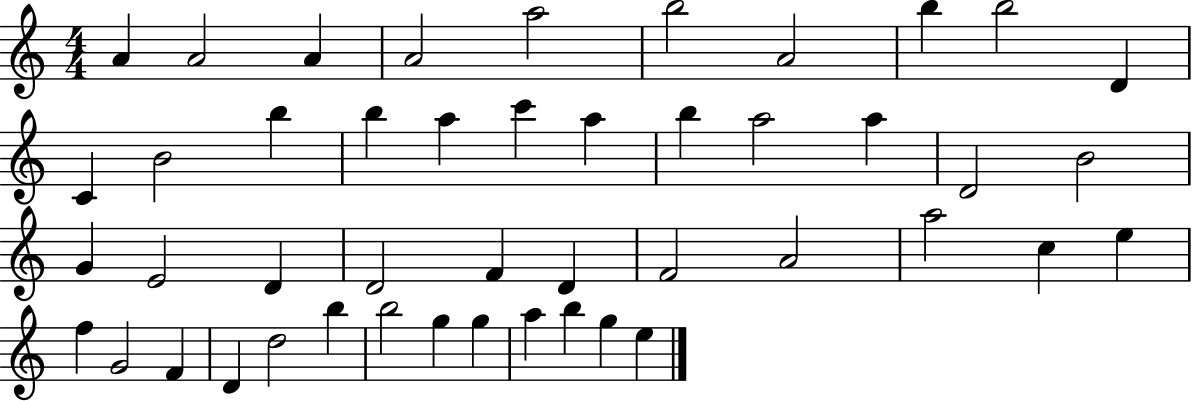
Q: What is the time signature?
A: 4/4